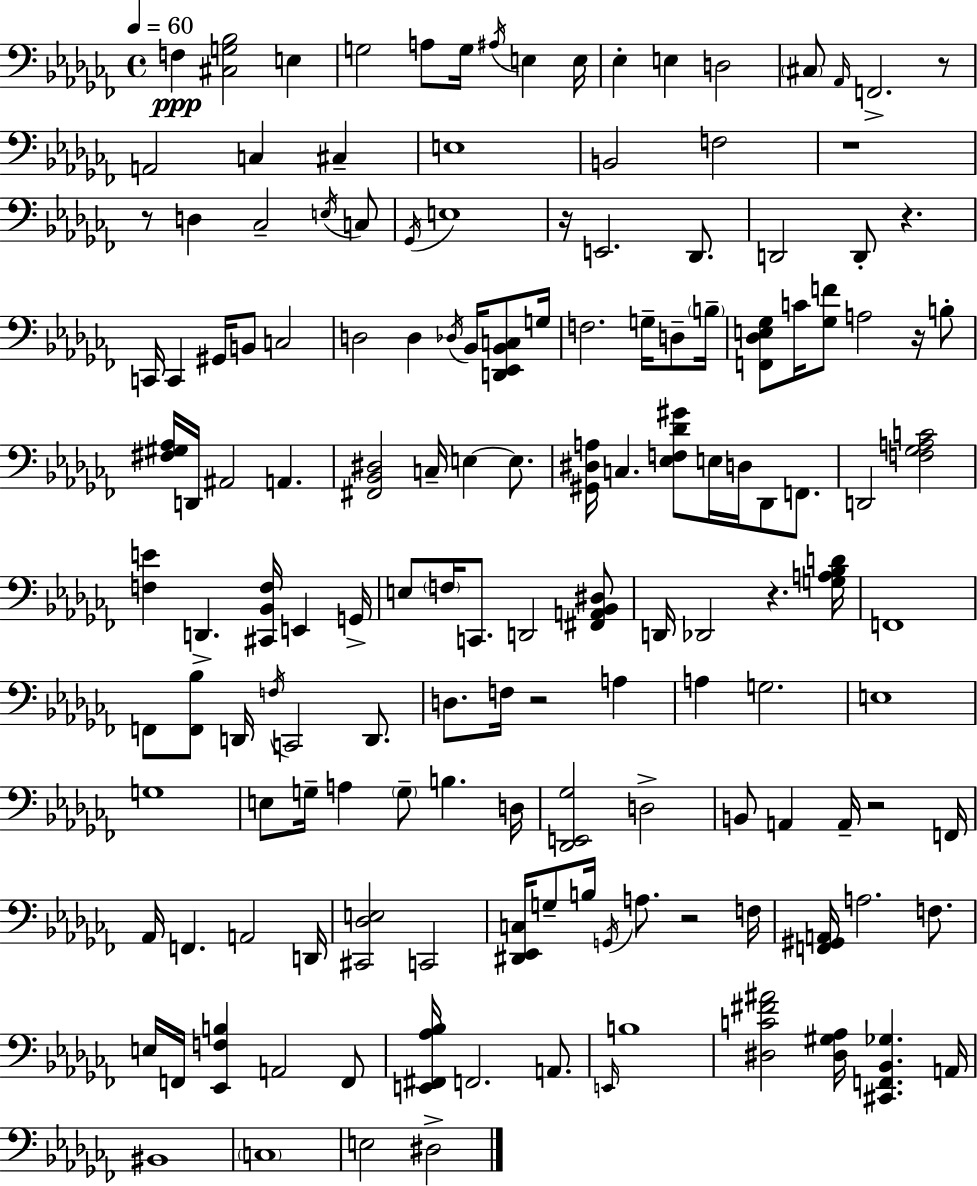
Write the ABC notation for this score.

X:1
T:
M:C
L:1/8
Q:1/4=60
K:Abm clef=bass
!ppp!=F,2 [^C,=G,B,]4 =E,2 | =G,4 =A, =G,/2 {/^A,/2} =E,2 =E,/2 | .E,2 =E,2 =D,4 | ^C, {A,,/2} !accent!=F,,6 z |
=A,,4 =C,2 !tenuto!^C,2 | =E,8 | =B,,4 =F,4 | z8 |
z =D,2 !tenuto!C,4 {/=E,/2} =C, | {/G,,/2} =E,8 | z/2 =E,,6 D,,3/2 | =D,,4 .=D,, z3 |
=C,,/2 =C,,2 ^G,,/2 =B,, =C,4 | =D,4 =D,2 {/_D,/2} B,,/2 [=D,,E,,B,,=C,] =G,/2 | =F,6 !tenuto!=G,/2 !tenuto!=D, !tenuto!=B,/2 | [=F,,D,=E,G,] =C/2 [G,=F] =A,4 z/2 .=B, |
[^F,^G,A,]/2 =D,,/2 ^A,,4 =A,,3 | [^F,,B,,^D,]4 !tenuto!=C,/2 =E,2- =E,3/2 | [^G,,^D,=A,]/2 =C,3 [E,=F,_D^G] =E,/2 =D,/2 _D,, =F,,3/2 | =D,,4 [=F,G,=A,=C]4 |
[=F,=E]2 !accent!=D,,3 [^C,,B,,=F,]/2 =E,,2 !accent!=G,,/2 | =E, =F,/2 =C,,3/2 =D,,4 [^F,,=A,,B,,^D,] | =D,,/2 _D,,4 z3 [=G,=A,B,=D]/2 | =F,,8 |
=F,, [=F,,B,] =D,,/2 {/=F,/2} =C,,4 =D,,3/2 | =D,3/2 =F,/2 z4 =A,2 | =A,2 =G,6 | =E,8 |
=G,8 | =E, !tenuto!=G,/2 =A,2 !tenuto!=G, =B,3 =D,/2 | [D,,=E,,G,]4 !accent!=D,4 | =B,, =A,,2 !tenuto!=A,,/2 z4 =F,,/2 |
A,,/2 =F,,3 =A,,4 =D,,/2 | [^C,,D,=E,]4 =C,,4 | [^D,,E,,=C,]/2 !tenuto!=G, =B,/2 {/=G,,/2} =A,3/2 z4 =F,/2 | [=F,,^G,,=A,,]/2 =A,6 =F,3/2 |
=E,/2 =F,,/2 [_E,,=F,=B,]2 =A,,4 =F,, | [=E,,^F,,A,B,]/2 =F,,6 =A,,3/2 | {=E,,/2} =B,8 | [^D,=C^F^A]4 [^D,^G,_A,]/2 [^C,,=F,,B,,_G,]3 =A,,/2 |
^B,,8 | =C,8 | =E,4 !accent!^D,4 |]